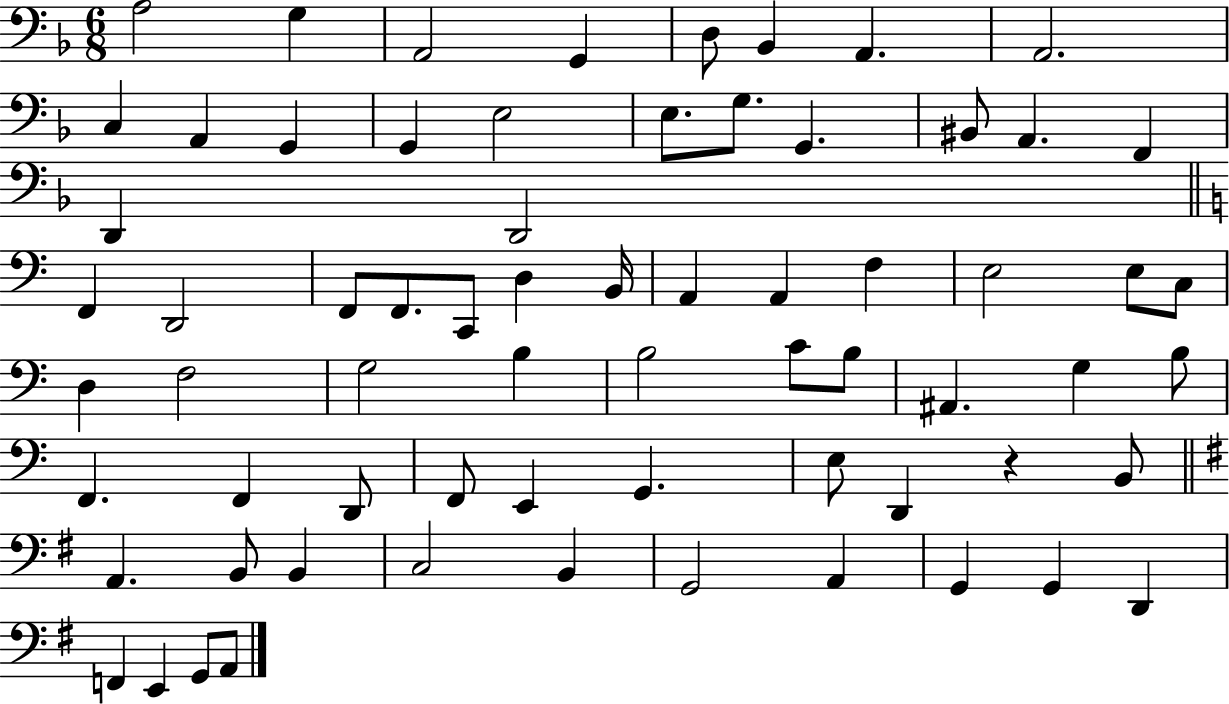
X:1
T:
M:6/8
L:1/8
K:F clef=bass
A,4 G,2 | A,,4 G,,2 | D, B,,2 A,,3 | A,,6 |
C,2 A,,2 G,,2 | G,,2 E,4 | E,3/2 G,3/2 G,,3 | ^B,, A,,3 F,,2 |
D,,2 D,,4 ||
K:Am clef=bass
F,,2 D,,4 | F,, F,,3/2 C,, D,2 B,,/2 | A,,2 A,,2 F,2 | E,4 E, C, |
D,2 F,4 | G,4 B,2 | B,4 C B, | ^A,,3 G,2 B, |
F,,3 F,,2 D,, | F,, E,,2 G,,3 | E, D,,2 z2 B,, ||
K:G clef=bass
A,,3 B,, B,,2 | C,4 B,,2 | G,,4 A,,2 | G,,2 G,,2 D,,2 |
=F,,2 E,,2 G,, A,, |]